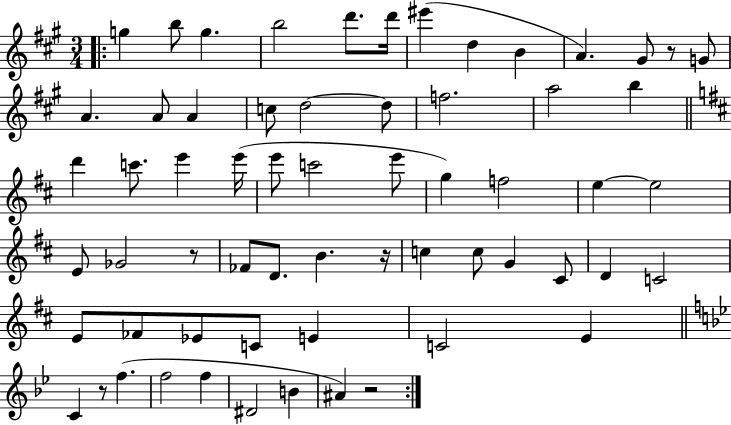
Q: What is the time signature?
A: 3/4